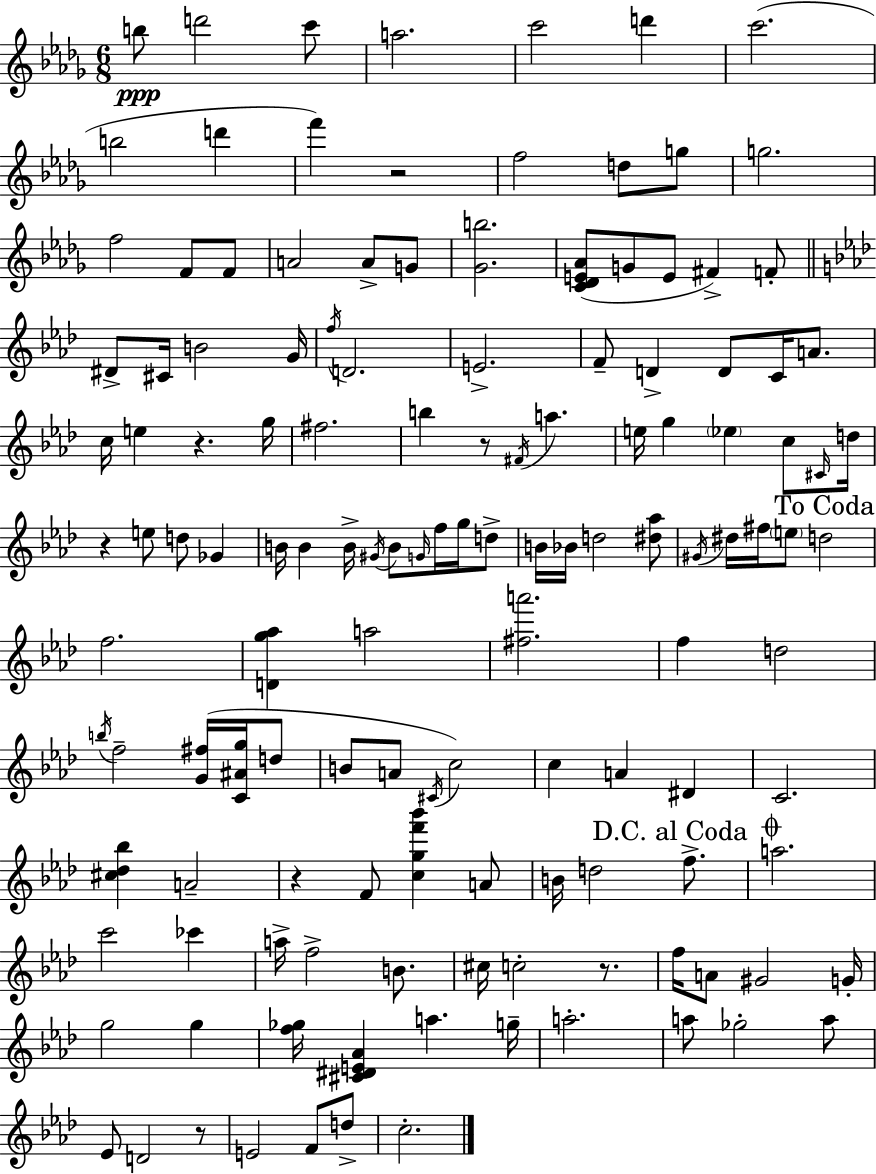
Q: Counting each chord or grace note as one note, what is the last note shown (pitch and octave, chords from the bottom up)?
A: C5